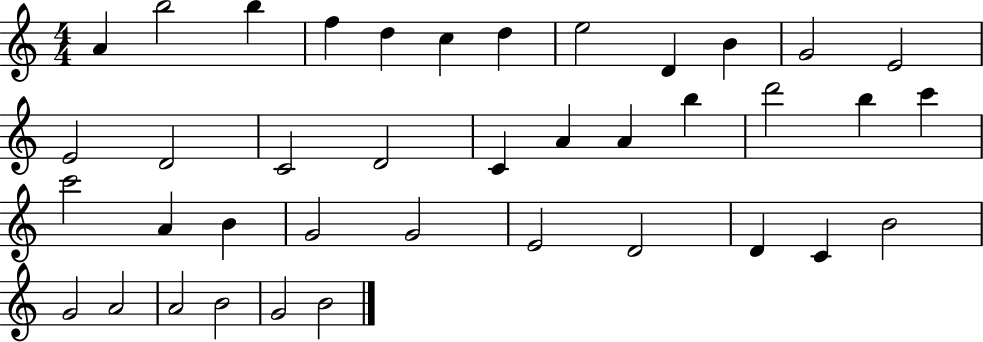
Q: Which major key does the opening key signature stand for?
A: C major